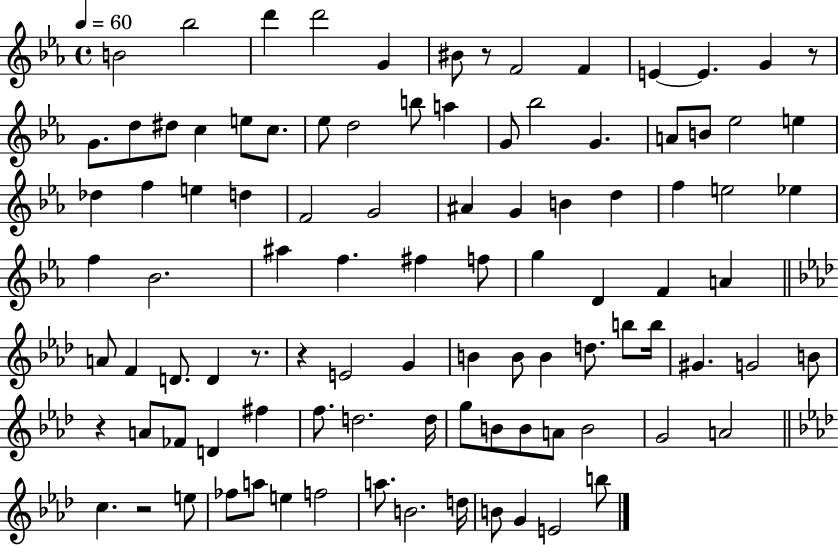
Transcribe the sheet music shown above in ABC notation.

X:1
T:
M:C
L:1/8
Q:1/4=60
K:Eb
=B4 _b4 | d'2 d'4 G2 | ^B z F4 F2 | =E2- =E3 G2 z |
G3/2 d ^d c2 =e c3/2 | e d4 =b =a2 | G b4 G3 | =A =B e4 =e2 |
_d2 f2 =e2 =d2 | F4 G4 | ^A2 G2 =B2 d2 | f2 =e4 _e2 |
f2 B6 | ^a2 f3 ^f2 =f | g2 D2 F2 =A2 ||
K:Fm
=A F2 =D3/2 =D2 z3/2 | z2 =E4 G2 | =B2 =B =B2 =d3/2 =b =b/2 | ^G3 =G4 =B |
z2 =A _F =D2 ^f2 | f3/2 =d6 =d/2 | g =B =B =A =B4 | G4 =A4 ||
K:Ab
c3 z4 =e | _f =a =e2 =f4 | =a3/2 =B6 =d/2 | =B G2 =E4 =b |]